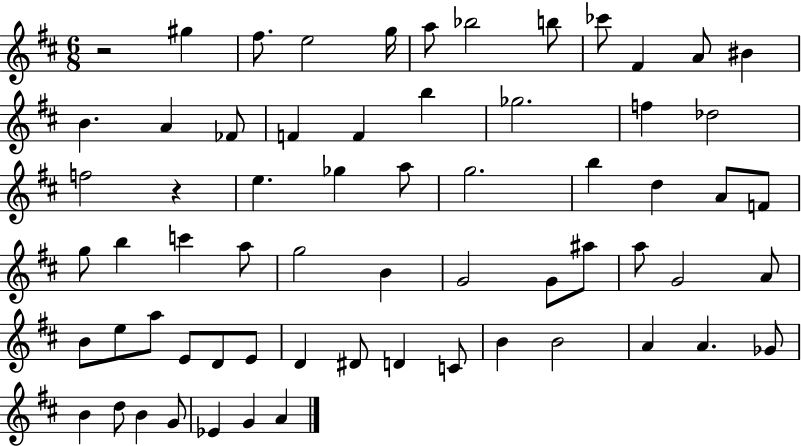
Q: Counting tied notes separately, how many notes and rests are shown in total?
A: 65